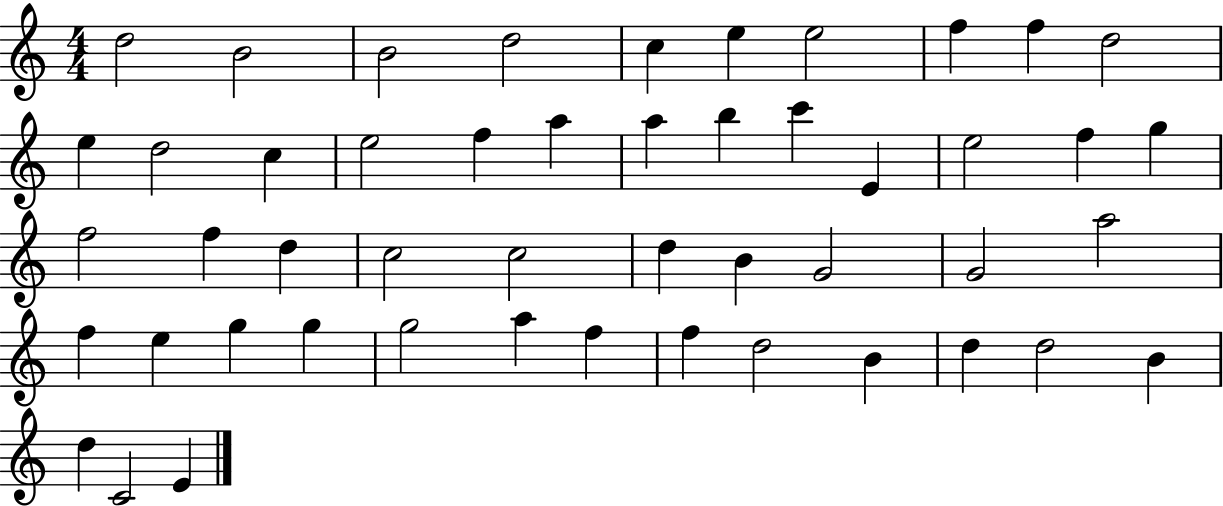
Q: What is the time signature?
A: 4/4